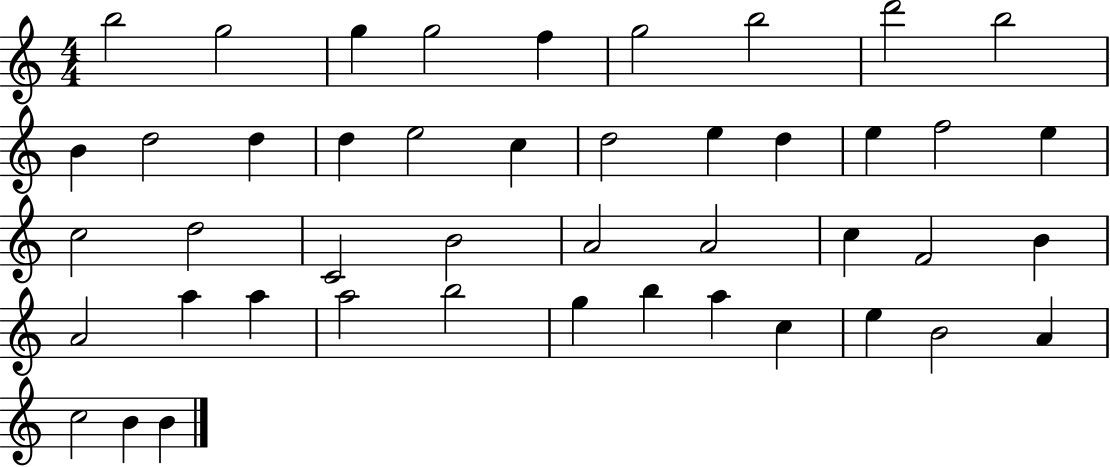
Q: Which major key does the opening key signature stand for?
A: C major